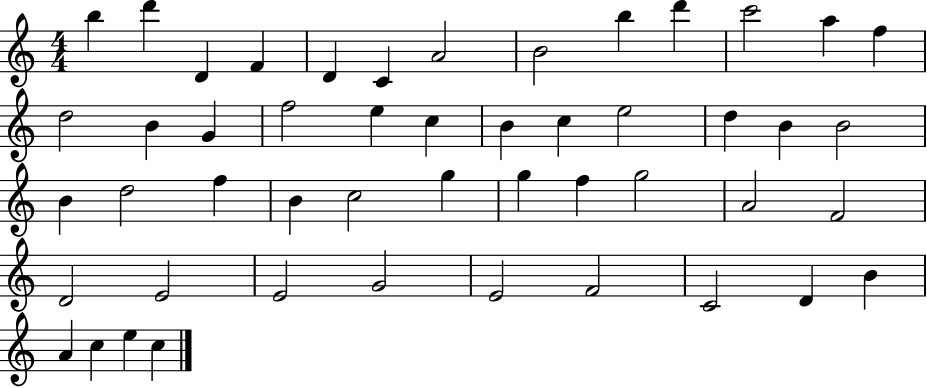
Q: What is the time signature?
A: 4/4